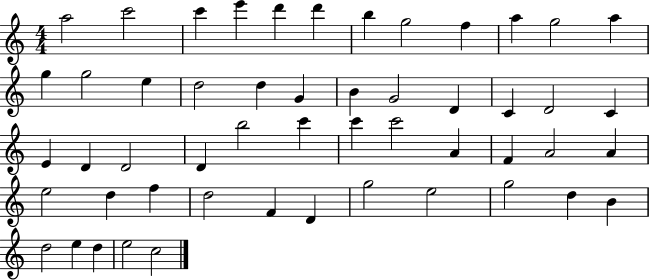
X:1
T:
M:4/4
L:1/8
K:C
a4 c'4 | c'2 e'2 d'2 d'2 | b2 g4 f2 | a2 g4 a2 |
g2 g4 e2 | d4 d2 G2 | B2 G4 D2 | C2 D4 C2 |
E2 D2 D4 | D2 b4 c'2 | c'2 c'4 A2 | F2 A4 A2 |
e4 d2 f2 | d4 F2 D2 | g4 e4 | g4 d2 B2 |
d4 e2 d2 | e4 c4 |]